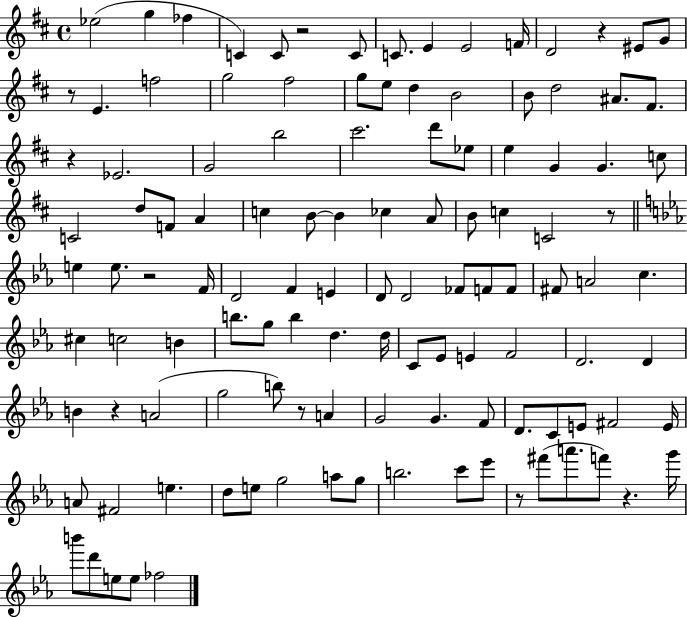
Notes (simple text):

Eb5/h G5/q Fb5/q C4/q C4/e R/h C4/e C4/e. E4/q E4/h F4/s D4/h R/q E#4/e G4/e R/e E4/q. F5/h G5/h F#5/h G5/e E5/e D5/q B4/h B4/e D5/h A#4/e. F#4/e. R/q Eb4/h. G4/h B5/h C#6/h. D6/e Eb5/e E5/q G4/q G4/q. C5/e C4/h D5/e F4/e A4/q C5/q B4/e B4/q Cb5/q A4/e B4/e C5/q C4/h R/e E5/q E5/e. R/h F4/s D4/h F4/q E4/q D4/e D4/h Fb4/e F4/e F4/e F#4/e A4/h C5/q. C#5/q C5/h B4/q B5/e. G5/e B5/q D5/q. D5/s C4/e Eb4/e E4/q F4/h D4/h. D4/q B4/q R/q A4/h G5/h B5/e R/e A4/q G4/h G4/q. F4/e D4/e. C4/e E4/e F#4/h E4/s A4/e F#4/h E5/q. D5/e E5/e G5/h A5/e G5/e B5/h. C6/e Eb6/e R/e F#6/e A6/e. F6/e R/q. G6/s B6/e D6/e E5/e E5/e Fb5/h